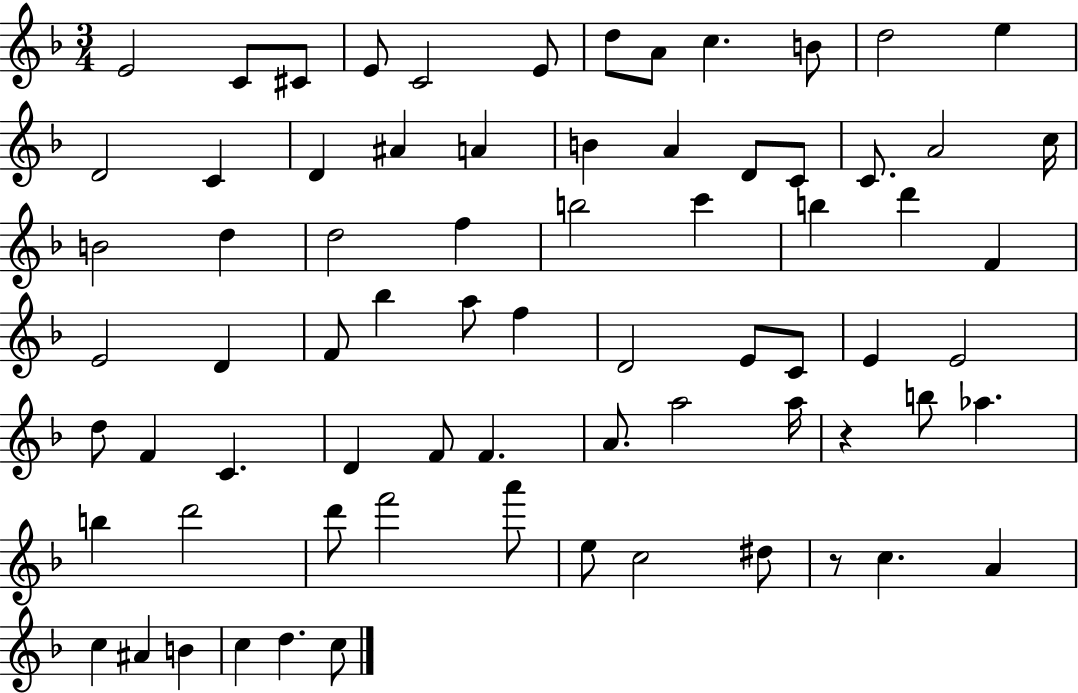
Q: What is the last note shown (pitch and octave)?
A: C5